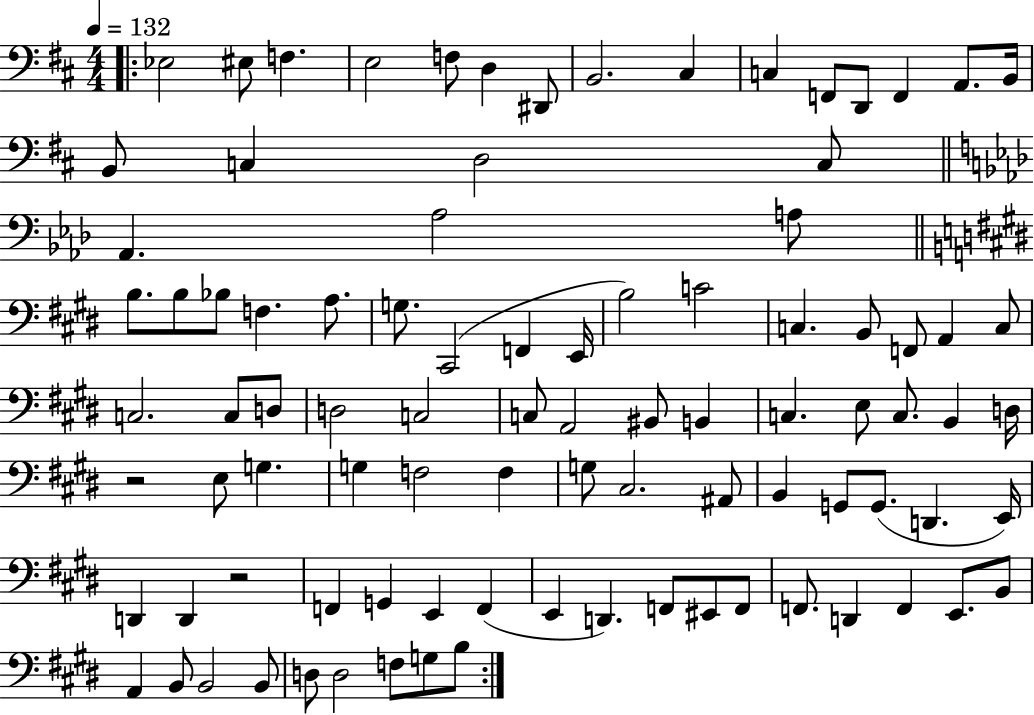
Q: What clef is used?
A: bass